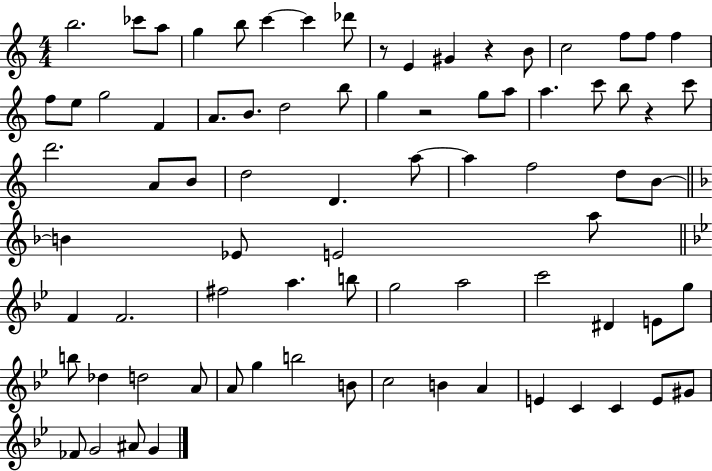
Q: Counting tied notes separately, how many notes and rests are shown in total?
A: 79